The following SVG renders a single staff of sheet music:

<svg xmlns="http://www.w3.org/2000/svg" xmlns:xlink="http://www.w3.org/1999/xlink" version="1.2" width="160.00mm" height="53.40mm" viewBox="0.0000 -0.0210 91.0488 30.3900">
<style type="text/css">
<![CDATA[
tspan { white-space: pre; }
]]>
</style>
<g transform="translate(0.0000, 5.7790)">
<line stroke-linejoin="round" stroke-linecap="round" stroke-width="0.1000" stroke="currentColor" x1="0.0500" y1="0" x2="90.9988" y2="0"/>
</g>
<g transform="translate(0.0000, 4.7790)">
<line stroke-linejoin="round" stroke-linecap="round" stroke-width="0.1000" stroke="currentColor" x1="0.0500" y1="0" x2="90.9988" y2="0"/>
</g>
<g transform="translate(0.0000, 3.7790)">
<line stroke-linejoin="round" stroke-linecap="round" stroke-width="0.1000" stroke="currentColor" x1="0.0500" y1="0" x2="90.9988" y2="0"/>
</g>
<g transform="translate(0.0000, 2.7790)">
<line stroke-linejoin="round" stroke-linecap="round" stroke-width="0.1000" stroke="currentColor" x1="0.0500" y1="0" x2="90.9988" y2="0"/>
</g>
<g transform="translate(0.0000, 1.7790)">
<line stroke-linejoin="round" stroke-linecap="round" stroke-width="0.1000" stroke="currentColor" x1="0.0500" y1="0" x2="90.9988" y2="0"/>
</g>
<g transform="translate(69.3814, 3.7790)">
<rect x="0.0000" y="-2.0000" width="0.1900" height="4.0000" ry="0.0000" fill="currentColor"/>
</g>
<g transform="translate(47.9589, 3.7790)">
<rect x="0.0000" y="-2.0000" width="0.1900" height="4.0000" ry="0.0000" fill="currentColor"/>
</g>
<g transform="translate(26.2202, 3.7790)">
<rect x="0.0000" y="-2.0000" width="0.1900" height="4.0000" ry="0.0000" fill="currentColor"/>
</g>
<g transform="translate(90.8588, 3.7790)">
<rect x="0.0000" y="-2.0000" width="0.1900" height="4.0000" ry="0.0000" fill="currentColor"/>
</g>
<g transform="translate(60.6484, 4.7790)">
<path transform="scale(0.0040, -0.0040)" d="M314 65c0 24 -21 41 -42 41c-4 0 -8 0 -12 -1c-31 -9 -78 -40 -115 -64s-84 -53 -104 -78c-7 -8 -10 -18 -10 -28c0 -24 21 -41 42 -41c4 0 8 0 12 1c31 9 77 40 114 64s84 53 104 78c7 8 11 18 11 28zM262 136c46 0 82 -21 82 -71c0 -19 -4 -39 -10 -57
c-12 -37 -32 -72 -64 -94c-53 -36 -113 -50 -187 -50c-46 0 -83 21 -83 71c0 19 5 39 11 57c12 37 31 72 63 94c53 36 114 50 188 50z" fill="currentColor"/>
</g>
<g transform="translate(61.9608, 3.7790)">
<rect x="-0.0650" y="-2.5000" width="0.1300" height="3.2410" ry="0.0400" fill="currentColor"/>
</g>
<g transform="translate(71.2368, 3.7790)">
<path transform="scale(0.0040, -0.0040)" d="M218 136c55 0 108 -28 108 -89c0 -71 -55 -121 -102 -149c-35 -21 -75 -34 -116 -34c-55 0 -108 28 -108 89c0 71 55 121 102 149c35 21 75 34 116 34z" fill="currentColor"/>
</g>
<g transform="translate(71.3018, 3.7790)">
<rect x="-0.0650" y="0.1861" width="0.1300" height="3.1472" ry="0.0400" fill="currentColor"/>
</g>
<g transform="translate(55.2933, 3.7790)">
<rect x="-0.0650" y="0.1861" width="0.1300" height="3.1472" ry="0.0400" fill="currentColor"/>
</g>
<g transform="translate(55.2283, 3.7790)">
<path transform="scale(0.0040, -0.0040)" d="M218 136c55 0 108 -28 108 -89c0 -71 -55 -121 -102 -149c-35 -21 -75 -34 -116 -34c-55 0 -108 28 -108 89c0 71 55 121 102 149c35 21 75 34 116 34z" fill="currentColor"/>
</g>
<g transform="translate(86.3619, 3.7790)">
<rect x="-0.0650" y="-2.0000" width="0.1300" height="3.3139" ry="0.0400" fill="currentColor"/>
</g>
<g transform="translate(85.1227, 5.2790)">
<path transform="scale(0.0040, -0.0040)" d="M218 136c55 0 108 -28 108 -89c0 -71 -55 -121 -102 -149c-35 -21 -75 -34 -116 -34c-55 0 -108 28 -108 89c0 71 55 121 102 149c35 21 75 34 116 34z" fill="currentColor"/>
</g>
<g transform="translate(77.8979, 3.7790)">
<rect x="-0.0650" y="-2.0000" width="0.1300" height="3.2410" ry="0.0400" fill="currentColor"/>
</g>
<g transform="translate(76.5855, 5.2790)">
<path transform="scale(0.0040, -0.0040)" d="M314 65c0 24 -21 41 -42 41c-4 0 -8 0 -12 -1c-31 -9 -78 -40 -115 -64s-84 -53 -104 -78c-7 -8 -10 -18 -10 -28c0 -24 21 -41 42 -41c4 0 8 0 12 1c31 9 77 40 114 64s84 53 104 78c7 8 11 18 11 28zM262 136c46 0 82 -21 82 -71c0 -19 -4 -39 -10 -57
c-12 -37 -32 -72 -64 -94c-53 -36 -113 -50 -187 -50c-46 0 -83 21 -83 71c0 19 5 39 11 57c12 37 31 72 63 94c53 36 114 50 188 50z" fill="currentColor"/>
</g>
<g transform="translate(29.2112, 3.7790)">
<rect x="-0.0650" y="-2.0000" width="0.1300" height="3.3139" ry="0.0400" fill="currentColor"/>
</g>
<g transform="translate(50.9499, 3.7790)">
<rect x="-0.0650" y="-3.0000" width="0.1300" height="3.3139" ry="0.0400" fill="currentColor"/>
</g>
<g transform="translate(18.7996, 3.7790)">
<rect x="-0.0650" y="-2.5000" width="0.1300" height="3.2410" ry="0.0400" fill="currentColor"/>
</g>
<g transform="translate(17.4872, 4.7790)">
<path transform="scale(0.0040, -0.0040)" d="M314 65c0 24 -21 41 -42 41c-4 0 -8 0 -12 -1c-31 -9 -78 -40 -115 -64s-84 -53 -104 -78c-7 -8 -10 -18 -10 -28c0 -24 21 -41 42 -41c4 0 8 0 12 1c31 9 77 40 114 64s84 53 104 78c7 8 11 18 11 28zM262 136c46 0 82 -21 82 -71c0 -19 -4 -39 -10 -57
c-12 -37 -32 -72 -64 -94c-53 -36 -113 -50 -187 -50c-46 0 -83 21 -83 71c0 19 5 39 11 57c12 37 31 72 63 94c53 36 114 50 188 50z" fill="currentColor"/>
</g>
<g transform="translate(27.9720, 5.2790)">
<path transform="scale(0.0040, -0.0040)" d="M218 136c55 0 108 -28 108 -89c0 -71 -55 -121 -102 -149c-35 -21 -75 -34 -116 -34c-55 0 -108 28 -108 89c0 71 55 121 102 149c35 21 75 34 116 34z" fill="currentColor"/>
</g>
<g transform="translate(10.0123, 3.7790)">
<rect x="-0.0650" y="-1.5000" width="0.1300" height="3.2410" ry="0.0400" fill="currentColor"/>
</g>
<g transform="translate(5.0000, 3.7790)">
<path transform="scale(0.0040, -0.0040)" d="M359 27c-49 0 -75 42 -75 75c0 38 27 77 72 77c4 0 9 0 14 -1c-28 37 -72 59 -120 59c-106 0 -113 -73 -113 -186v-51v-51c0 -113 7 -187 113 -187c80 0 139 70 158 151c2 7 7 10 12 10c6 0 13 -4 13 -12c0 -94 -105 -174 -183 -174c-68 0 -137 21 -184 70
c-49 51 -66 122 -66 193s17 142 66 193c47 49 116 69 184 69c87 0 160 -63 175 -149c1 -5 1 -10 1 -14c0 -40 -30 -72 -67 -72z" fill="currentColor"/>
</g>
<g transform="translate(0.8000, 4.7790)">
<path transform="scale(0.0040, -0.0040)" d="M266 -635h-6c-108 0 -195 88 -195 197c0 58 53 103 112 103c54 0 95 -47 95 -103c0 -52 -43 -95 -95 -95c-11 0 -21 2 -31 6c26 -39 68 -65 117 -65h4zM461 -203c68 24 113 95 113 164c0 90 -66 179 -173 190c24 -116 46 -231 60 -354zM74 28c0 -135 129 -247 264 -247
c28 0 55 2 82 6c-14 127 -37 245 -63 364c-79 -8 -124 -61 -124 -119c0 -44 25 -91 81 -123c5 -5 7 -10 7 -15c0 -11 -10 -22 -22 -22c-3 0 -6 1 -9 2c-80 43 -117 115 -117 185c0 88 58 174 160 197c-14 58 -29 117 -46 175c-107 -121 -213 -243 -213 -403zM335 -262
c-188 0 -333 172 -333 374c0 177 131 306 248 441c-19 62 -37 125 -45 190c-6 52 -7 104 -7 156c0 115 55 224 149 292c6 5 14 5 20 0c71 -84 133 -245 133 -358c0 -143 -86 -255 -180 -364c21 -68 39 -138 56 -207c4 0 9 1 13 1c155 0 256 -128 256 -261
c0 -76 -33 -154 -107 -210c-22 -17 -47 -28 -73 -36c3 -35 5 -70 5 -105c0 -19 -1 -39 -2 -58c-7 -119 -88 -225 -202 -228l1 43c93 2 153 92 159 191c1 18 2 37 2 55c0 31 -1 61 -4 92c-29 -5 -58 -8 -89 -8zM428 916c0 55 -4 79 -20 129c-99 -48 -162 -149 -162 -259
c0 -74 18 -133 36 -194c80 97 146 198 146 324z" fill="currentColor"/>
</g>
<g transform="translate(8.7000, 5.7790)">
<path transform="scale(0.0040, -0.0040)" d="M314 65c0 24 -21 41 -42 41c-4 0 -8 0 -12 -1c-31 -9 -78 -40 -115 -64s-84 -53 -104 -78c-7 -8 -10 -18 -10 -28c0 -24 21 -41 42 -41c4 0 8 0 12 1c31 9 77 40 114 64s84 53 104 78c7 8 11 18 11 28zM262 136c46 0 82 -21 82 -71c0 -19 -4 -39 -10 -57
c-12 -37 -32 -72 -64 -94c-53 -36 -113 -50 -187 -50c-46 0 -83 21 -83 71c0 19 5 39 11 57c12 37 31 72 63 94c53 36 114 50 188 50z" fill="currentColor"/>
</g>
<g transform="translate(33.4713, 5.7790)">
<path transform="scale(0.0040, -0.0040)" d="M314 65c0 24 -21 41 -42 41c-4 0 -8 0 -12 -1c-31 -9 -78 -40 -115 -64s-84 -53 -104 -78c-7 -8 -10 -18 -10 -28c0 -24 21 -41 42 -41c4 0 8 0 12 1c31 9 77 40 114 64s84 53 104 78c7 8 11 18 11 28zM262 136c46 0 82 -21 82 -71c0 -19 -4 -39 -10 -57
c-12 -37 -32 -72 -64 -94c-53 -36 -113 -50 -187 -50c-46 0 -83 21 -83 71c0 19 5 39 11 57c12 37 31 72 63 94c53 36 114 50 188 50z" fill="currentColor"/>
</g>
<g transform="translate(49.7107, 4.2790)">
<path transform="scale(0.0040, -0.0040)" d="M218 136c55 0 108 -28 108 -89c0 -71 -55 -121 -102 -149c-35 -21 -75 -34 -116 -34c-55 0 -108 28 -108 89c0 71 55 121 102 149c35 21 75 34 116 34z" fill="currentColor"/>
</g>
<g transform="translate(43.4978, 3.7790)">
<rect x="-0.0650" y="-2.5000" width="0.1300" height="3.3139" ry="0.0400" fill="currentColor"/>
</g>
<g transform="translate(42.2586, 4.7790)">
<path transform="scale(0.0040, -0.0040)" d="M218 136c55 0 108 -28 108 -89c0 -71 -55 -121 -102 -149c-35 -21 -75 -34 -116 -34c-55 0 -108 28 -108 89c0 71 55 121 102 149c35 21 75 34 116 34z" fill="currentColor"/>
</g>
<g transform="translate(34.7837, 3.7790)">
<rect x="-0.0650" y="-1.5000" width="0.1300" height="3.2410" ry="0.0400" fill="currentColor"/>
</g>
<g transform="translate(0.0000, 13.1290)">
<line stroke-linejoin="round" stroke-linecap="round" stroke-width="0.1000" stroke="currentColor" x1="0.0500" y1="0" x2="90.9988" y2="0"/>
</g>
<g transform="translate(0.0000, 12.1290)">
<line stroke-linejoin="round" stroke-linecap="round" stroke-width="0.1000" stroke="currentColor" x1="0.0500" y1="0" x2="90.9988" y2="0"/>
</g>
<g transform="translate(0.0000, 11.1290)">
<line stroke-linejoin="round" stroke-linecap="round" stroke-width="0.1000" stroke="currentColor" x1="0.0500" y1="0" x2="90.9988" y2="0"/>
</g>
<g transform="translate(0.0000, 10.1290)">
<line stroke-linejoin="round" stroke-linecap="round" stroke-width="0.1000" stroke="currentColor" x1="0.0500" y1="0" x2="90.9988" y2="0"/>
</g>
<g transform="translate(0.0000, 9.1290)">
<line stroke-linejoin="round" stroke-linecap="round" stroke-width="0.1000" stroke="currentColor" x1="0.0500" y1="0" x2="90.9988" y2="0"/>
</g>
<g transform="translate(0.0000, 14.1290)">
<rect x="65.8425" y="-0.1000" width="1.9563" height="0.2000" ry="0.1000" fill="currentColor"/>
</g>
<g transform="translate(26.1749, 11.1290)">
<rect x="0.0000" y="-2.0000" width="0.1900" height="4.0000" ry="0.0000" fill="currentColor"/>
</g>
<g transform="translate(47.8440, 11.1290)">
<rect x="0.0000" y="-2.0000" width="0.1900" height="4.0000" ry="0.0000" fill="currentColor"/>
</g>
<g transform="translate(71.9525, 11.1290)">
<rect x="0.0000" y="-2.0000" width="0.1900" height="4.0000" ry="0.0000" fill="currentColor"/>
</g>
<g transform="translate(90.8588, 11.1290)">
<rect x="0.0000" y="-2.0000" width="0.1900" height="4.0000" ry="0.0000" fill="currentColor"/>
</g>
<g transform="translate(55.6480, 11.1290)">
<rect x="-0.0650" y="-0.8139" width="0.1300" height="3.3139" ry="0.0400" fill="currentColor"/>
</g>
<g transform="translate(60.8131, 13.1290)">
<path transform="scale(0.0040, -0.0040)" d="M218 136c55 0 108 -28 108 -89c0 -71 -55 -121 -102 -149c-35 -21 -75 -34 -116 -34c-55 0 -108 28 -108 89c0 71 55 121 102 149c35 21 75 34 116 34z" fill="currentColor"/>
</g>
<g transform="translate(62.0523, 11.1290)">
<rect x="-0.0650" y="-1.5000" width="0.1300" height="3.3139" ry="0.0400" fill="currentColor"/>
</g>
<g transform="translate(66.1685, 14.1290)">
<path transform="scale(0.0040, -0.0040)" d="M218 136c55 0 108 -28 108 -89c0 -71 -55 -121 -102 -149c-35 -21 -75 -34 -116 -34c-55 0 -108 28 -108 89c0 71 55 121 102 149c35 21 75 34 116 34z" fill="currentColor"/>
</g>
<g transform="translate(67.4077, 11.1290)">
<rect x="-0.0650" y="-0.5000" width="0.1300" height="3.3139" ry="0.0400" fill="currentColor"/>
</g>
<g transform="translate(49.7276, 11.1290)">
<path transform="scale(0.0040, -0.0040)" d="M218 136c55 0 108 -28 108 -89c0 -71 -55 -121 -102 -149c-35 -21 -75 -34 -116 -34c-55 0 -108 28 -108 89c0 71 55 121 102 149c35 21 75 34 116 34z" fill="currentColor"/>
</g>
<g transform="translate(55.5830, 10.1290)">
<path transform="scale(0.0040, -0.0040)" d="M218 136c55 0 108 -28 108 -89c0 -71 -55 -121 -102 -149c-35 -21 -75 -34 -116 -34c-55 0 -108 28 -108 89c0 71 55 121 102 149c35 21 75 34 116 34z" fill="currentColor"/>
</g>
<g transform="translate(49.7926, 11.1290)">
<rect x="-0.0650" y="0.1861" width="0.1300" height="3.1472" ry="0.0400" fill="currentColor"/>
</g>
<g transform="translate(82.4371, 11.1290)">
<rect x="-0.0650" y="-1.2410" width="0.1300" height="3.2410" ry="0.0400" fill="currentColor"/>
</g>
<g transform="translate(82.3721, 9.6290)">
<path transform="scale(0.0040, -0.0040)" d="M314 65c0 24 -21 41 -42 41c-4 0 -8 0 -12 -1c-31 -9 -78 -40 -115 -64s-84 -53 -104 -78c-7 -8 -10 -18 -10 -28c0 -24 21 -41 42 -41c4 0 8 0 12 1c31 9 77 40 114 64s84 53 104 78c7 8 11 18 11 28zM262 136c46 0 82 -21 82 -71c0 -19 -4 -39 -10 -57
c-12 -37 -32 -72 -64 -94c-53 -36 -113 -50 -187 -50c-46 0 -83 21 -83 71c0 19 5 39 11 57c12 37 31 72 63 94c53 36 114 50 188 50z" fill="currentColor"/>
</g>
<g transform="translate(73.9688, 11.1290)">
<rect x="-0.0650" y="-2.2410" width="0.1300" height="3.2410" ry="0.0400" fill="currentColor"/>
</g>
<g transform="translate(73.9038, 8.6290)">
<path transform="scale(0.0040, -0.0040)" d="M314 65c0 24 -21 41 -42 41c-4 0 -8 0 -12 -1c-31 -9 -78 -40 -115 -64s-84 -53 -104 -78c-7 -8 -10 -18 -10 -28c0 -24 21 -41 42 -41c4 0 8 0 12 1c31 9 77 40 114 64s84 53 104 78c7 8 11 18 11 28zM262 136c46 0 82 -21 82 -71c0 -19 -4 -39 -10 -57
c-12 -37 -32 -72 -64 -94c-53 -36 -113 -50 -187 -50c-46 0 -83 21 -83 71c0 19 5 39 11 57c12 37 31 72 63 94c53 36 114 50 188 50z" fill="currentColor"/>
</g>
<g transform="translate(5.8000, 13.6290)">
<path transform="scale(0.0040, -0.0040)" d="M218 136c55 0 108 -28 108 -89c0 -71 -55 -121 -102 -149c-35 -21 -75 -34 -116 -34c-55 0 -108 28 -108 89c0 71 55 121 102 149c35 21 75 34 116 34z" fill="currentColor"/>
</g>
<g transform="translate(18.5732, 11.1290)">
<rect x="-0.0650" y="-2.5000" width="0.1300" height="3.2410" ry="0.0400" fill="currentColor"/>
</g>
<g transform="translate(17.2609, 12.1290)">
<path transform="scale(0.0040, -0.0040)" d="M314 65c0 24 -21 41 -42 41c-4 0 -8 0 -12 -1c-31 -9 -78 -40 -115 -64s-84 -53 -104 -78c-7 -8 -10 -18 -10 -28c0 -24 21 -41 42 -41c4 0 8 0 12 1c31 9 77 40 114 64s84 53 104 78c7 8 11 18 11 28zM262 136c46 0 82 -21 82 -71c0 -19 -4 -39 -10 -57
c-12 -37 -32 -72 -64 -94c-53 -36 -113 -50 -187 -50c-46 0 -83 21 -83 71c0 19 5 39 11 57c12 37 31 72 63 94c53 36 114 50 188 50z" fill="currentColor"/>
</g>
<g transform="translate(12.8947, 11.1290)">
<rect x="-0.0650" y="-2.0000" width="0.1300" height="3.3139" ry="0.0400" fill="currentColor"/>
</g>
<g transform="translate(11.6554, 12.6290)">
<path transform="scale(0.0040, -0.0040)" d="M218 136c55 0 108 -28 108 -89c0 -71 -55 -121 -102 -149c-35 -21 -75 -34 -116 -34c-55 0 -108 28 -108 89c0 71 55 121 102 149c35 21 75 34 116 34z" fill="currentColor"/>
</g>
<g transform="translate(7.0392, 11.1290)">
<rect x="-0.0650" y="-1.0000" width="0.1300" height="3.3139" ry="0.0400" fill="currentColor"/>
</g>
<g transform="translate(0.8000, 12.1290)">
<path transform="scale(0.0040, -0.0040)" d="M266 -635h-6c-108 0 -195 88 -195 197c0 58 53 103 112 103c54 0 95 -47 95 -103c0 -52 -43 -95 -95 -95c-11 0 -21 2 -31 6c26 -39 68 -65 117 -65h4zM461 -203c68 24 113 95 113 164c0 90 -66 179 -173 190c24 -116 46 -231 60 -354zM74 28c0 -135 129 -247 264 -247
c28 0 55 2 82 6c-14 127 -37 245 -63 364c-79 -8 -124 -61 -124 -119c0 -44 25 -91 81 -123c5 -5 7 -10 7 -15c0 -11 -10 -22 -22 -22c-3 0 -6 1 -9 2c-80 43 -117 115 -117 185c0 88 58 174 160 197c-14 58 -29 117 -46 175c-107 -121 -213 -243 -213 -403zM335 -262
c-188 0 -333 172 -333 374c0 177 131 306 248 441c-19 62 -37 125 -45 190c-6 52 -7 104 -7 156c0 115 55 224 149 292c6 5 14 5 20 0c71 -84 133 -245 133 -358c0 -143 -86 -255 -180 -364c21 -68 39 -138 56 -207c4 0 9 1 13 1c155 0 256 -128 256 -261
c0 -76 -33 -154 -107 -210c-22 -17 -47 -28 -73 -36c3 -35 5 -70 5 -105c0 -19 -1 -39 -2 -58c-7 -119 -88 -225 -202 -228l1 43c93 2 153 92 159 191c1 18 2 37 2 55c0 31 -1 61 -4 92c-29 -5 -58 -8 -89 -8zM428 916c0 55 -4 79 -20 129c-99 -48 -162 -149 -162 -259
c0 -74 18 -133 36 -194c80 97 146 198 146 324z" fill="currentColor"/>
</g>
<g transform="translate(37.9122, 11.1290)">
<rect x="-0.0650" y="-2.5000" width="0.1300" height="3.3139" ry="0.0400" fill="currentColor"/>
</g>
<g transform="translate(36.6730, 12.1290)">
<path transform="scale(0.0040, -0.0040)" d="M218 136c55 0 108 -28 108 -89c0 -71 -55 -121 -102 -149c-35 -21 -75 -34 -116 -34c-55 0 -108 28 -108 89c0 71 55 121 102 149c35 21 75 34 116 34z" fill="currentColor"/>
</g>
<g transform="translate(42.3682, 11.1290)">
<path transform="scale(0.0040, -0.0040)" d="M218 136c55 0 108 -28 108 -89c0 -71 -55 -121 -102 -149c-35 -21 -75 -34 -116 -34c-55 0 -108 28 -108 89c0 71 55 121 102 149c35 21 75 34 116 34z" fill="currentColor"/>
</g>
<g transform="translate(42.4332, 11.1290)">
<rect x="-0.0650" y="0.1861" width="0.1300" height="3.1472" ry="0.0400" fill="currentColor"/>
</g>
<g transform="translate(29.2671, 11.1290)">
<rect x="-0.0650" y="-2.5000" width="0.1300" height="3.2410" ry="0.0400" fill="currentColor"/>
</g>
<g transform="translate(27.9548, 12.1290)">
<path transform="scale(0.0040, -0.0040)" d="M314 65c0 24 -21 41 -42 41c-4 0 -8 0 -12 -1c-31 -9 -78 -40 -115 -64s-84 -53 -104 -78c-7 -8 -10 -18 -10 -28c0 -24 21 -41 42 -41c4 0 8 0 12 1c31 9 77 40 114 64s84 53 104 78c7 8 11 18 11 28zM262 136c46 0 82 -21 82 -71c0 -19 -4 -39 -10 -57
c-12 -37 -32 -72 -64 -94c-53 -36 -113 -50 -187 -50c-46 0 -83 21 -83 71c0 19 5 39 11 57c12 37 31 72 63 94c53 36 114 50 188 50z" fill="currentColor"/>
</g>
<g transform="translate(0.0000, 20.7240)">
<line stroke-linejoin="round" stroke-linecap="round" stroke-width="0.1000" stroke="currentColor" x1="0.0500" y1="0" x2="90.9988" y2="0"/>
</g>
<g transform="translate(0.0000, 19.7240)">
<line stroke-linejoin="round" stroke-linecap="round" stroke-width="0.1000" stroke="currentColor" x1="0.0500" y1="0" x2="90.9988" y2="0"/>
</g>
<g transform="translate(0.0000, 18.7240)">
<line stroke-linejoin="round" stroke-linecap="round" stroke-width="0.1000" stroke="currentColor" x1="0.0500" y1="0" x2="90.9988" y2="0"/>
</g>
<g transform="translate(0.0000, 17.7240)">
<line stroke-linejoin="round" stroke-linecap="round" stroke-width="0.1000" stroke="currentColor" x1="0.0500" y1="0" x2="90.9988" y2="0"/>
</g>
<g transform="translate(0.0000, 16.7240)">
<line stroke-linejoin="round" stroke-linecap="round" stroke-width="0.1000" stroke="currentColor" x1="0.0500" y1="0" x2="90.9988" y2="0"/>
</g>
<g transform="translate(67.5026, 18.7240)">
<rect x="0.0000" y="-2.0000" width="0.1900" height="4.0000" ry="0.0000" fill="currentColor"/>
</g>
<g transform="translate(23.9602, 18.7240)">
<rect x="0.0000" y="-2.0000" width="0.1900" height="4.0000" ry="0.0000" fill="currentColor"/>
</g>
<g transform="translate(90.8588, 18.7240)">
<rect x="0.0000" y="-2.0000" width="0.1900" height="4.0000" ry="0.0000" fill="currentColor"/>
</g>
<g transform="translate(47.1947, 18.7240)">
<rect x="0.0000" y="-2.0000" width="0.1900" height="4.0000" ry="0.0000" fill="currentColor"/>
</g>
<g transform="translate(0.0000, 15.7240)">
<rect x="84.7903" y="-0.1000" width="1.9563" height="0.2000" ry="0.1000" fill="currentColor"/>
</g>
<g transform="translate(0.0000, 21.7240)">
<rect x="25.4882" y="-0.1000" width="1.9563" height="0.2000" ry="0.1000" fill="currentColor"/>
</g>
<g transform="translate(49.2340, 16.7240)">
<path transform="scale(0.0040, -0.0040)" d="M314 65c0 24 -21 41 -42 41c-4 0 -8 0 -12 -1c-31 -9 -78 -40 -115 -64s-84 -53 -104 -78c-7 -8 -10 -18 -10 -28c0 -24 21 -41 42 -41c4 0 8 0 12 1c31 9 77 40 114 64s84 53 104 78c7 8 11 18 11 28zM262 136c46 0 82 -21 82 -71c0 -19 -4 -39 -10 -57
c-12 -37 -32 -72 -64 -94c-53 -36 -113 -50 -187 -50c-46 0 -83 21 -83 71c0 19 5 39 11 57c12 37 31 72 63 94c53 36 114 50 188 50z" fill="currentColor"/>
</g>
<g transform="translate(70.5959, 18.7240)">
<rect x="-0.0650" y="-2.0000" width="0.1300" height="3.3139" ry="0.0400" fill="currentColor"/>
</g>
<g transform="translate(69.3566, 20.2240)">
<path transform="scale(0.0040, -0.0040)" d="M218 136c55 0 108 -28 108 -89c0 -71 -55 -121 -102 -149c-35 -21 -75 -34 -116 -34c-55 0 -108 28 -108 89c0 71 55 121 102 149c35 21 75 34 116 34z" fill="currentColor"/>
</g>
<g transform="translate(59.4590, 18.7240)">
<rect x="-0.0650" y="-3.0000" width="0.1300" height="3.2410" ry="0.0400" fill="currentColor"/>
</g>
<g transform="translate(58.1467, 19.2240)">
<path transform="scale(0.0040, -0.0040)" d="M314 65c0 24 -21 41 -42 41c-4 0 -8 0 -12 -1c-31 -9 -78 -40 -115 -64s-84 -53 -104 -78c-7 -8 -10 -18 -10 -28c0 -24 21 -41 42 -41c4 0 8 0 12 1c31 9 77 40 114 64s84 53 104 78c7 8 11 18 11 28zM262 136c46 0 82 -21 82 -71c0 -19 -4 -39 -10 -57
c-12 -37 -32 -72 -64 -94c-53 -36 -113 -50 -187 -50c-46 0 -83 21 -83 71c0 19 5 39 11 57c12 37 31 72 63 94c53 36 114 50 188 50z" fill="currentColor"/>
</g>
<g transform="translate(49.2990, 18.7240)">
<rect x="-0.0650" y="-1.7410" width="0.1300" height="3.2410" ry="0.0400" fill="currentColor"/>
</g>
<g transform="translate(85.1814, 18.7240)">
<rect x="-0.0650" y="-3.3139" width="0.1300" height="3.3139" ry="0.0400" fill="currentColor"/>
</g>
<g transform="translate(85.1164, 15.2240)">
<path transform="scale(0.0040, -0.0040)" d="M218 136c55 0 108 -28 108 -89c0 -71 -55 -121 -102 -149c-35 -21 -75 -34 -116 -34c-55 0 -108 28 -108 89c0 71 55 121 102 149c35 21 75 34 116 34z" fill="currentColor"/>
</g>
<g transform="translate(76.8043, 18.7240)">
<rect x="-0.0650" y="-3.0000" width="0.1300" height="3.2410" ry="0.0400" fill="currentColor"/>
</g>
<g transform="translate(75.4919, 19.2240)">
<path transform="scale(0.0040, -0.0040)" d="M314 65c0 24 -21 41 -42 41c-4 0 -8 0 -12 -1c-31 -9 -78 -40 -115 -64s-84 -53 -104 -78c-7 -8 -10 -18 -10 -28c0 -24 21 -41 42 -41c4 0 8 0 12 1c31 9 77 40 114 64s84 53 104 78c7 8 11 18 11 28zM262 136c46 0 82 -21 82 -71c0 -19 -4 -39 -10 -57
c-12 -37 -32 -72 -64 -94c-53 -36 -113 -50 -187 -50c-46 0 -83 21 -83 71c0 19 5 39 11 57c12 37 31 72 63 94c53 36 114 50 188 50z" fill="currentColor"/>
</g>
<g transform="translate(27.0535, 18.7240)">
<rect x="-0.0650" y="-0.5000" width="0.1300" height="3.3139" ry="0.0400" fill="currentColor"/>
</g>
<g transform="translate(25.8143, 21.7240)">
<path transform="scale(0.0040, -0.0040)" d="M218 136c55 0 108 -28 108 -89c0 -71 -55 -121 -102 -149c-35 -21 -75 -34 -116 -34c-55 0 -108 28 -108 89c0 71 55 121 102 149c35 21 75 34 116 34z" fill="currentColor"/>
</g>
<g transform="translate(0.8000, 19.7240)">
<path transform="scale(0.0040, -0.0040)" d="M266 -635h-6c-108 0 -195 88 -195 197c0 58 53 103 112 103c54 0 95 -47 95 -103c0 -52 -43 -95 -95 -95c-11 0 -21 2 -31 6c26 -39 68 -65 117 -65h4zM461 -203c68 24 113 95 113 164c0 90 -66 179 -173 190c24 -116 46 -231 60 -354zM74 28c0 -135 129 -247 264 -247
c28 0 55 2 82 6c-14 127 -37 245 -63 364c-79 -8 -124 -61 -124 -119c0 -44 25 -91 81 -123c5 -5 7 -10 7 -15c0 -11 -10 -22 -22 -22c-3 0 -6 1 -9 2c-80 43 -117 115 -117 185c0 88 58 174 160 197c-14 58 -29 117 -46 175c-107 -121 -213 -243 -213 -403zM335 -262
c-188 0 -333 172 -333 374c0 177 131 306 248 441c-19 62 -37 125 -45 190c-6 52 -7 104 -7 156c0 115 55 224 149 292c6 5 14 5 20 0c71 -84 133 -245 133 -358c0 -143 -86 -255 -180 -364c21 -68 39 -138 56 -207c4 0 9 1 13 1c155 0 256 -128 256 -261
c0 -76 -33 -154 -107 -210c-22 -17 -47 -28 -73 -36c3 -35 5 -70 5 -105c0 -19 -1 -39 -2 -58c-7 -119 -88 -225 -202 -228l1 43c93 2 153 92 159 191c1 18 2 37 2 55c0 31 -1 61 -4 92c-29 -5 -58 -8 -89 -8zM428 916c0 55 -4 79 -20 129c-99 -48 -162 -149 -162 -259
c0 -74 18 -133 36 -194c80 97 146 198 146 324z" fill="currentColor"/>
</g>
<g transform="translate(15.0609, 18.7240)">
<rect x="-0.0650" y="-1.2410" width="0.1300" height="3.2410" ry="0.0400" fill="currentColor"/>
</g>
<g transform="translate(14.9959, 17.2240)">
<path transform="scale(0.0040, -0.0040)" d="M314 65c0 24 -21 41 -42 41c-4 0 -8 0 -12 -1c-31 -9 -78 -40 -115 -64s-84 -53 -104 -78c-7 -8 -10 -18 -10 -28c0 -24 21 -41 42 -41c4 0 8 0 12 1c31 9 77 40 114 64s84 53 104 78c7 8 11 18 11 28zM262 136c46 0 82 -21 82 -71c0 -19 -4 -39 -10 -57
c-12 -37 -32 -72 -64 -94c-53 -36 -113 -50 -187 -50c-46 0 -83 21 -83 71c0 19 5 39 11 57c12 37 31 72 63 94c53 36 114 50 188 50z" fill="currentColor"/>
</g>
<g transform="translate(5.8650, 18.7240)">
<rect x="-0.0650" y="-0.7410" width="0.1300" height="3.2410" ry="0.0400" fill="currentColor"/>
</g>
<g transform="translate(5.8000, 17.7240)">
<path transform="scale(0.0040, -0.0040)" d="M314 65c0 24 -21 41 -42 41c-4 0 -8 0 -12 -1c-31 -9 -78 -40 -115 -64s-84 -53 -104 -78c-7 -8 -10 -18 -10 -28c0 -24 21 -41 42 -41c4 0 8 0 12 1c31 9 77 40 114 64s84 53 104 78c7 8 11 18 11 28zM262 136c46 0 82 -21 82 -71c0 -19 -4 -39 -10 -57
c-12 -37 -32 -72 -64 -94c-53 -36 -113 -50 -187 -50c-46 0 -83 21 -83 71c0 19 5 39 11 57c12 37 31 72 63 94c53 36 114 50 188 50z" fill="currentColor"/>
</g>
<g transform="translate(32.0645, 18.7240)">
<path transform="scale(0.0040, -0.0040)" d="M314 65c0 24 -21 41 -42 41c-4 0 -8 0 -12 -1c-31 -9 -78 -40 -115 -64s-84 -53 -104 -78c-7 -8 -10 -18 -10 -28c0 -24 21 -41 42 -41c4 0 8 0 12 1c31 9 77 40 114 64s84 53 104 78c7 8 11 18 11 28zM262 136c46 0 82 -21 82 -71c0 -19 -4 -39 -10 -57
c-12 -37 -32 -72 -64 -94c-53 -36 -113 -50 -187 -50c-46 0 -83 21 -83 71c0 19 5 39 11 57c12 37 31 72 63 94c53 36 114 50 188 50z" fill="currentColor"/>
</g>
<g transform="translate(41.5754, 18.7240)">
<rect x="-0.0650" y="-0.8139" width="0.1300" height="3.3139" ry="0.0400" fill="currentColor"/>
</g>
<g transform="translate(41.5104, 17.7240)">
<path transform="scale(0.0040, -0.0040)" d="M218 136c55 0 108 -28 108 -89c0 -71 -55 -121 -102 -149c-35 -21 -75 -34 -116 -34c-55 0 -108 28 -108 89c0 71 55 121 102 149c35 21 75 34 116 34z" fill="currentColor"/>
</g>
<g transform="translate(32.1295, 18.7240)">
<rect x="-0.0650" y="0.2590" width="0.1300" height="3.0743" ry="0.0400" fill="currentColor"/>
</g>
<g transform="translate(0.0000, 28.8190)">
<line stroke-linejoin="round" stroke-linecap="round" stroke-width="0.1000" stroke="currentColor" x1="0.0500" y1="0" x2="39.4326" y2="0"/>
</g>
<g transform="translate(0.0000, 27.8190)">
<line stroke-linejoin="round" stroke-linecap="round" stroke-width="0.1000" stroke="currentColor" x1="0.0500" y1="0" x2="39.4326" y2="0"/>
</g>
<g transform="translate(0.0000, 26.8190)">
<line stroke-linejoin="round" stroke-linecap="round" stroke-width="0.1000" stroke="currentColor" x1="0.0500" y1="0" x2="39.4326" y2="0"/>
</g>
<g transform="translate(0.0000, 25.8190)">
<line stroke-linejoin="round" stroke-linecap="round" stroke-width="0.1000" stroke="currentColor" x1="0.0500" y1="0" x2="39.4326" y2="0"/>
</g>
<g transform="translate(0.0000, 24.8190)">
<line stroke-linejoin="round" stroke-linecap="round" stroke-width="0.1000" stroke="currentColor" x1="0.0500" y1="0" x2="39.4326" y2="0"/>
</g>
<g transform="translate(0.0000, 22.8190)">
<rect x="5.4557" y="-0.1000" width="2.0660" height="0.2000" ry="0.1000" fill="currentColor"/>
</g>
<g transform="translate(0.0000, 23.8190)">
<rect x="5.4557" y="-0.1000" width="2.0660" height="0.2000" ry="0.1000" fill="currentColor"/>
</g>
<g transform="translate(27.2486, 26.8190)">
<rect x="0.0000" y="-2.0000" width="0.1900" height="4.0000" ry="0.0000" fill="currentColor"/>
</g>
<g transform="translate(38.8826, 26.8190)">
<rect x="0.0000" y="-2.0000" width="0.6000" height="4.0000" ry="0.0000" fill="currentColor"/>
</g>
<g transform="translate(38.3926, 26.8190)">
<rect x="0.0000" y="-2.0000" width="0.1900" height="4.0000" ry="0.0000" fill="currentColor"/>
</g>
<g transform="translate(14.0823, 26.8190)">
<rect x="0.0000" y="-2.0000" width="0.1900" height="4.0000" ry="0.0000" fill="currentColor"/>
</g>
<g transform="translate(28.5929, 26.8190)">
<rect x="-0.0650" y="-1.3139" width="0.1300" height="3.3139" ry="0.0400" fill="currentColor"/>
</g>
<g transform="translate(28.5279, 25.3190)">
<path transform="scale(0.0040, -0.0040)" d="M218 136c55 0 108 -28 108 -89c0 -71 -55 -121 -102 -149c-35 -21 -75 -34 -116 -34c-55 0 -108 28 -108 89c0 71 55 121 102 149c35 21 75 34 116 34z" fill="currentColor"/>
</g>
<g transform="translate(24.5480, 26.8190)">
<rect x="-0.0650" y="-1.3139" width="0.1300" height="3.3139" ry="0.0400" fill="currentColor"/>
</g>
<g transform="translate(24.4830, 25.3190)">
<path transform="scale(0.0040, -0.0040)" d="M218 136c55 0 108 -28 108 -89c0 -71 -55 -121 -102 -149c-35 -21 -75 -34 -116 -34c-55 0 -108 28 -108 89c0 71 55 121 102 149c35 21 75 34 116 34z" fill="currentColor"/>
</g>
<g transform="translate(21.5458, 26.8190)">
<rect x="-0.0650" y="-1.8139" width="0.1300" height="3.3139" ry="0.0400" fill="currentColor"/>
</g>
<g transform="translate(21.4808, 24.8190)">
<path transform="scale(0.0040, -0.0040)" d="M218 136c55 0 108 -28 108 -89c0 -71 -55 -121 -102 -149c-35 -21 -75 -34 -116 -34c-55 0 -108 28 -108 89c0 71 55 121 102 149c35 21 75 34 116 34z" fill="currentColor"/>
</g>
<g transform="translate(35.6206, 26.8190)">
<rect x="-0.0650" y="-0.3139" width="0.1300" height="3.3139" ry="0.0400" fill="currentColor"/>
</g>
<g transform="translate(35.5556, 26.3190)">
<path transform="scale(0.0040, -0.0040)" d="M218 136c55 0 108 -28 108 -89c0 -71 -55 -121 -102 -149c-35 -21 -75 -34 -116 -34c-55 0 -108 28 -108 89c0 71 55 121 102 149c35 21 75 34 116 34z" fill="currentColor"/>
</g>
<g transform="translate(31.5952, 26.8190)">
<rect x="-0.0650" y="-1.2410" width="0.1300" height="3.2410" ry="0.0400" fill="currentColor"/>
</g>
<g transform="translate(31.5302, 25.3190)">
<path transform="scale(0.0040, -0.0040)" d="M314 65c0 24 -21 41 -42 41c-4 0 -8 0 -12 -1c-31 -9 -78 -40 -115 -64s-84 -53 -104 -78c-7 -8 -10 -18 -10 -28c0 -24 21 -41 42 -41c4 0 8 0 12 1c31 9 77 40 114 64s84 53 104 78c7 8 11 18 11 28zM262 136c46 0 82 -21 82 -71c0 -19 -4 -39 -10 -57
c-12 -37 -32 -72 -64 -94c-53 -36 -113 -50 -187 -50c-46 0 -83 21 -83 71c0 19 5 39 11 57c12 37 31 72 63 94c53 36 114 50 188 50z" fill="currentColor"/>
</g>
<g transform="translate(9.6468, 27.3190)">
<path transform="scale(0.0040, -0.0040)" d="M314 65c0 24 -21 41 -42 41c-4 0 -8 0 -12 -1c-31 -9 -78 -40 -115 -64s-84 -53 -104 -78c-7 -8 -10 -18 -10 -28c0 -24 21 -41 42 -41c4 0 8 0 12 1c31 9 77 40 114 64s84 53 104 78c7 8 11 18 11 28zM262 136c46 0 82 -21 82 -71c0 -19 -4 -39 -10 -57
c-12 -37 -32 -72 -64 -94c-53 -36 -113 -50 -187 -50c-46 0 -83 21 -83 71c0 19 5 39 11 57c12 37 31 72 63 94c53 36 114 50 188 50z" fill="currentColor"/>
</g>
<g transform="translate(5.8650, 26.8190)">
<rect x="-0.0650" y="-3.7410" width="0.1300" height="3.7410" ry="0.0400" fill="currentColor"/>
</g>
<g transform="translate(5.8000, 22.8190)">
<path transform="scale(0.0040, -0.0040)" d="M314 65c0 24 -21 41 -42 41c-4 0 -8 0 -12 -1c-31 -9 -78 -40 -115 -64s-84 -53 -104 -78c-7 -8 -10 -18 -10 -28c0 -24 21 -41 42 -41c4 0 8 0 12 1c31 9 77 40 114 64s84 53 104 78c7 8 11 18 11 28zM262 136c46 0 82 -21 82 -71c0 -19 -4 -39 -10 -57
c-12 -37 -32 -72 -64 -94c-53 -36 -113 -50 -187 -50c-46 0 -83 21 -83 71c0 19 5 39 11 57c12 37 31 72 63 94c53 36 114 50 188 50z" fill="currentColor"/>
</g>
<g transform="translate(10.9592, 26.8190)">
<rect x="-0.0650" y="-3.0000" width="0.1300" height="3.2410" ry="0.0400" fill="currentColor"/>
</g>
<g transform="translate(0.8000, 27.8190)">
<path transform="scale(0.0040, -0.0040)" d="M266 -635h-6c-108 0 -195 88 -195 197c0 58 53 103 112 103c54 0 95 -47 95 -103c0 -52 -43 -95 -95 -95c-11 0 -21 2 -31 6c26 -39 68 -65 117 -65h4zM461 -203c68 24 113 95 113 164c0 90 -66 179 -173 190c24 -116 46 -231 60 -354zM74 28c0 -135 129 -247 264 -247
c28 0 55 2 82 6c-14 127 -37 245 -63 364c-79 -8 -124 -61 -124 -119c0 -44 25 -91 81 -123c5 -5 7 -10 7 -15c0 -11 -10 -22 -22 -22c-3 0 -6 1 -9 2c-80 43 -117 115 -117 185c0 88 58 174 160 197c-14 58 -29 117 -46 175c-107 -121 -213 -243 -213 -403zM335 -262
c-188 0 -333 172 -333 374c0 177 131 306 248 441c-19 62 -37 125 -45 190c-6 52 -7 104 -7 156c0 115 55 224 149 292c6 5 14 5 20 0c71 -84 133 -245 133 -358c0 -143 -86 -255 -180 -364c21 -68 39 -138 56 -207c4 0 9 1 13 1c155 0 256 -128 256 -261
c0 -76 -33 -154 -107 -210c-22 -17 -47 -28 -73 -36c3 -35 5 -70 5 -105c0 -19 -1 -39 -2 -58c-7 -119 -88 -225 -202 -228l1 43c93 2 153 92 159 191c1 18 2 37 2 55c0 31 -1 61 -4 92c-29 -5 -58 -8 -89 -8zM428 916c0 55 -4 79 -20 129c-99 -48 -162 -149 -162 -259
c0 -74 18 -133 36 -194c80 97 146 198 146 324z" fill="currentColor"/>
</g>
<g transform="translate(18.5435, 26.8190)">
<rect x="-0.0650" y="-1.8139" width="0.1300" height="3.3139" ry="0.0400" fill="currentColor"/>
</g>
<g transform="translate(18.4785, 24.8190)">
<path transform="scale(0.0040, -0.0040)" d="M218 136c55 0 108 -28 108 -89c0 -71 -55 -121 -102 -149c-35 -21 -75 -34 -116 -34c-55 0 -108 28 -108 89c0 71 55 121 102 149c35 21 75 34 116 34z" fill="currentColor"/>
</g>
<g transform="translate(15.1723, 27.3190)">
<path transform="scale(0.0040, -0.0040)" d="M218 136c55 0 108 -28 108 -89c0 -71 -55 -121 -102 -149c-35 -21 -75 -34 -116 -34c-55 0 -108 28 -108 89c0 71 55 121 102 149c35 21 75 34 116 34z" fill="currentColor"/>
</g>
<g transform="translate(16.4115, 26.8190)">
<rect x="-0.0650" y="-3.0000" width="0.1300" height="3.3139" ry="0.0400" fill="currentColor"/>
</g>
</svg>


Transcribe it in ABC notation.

X:1
T:
M:C
L:1/8
K:C
E4 G4 | F2 E4 G2 | A2 B2 G4 | B2 F4 F2 |
D2 F2 G4 | G4 G2 B2 | B2 d2 E2 C2 | g4 e4 |
d4 e4 | C2 B4 d2 | f4 A4 | F2 A4 b2 |
c'4 A4 | A2 f2 f2 e2 | e2 e4 c2 |]